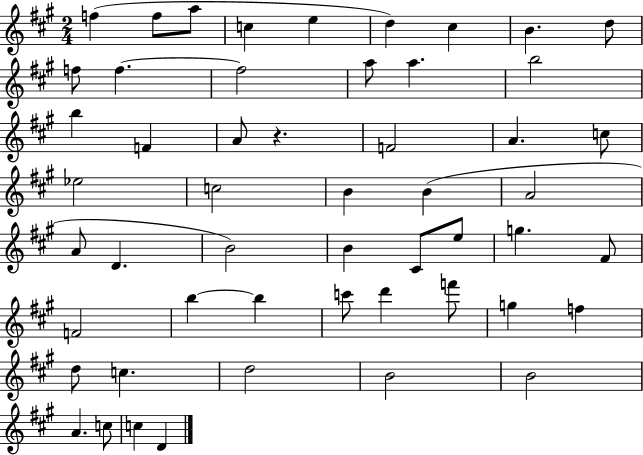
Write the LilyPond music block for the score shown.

{
  \clef treble
  \numericTimeSignature
  \time 2/4
  \key a \major
  f''4( f''8 a''8 | c''4 e''4 | d''4) cis''4 | b'4. d''8 | \break f''8 f''4.~ | f''2 | a''8 a''4. | b''2 | \break b''4 f'4 | a'8 r4. | f'2 | a'4. c''8 | \break ees''2 | c''2 | b'4 b'4( | a'2 | \break a'8 d'4. | b'2) | b'4 cis'8 e''8 | g''4. fis'8 | \break f'2 | b''4~ b''4 | c'''8 d'''4 f'''8 | g''4 f''4 | \break d''8 c''4. | d''2 | b'2 | b'2 | \break a'4. c''8 | c''4 d'4 | \bar "|."
}